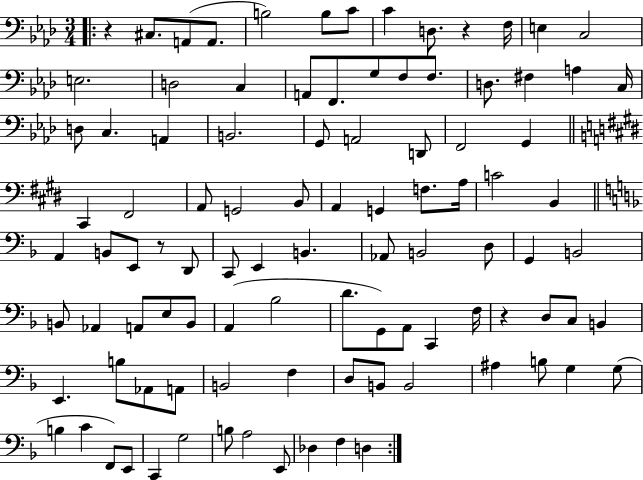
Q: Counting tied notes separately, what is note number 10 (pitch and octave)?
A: E3